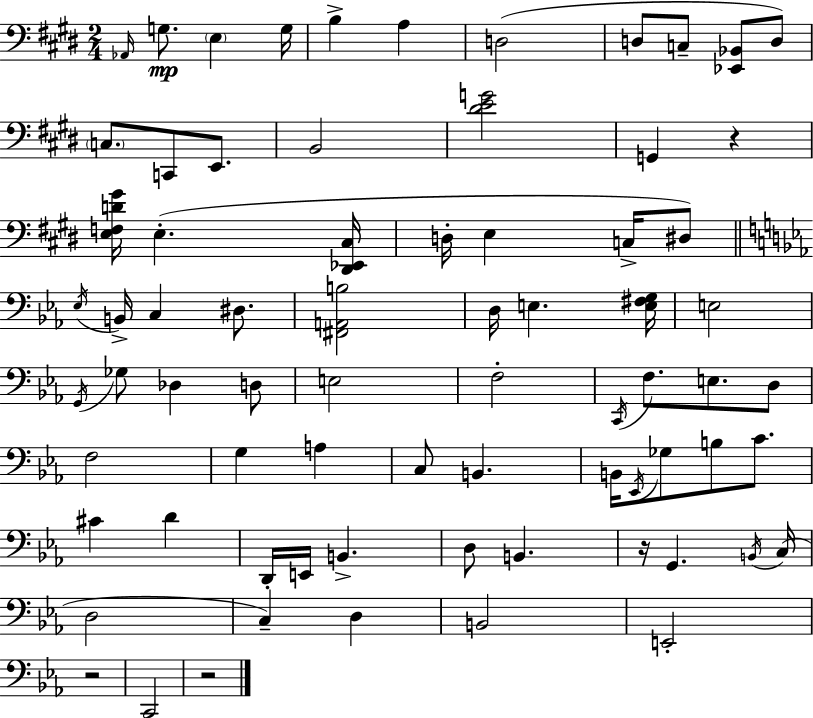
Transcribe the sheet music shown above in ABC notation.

X:1
T:
M:2/4
L:1/8
K:E clef=bass
{_A,,/2} !mp!=G,3/2 E,2 =G,/2 | !accent!B,2 A,2 | (=D,4 | =D, !tenuto!=C, [_E,,_B,,] =D,) |
=C,3/2 =C,, E,,3/2 | B,,4 | [DE=G]4 | =G,,2 z2 |
[E,=F,=DG]/2 (.E,3 [^D,,_E,,C,]/2 | .=D,/2 E,2 !accent!=C,/2 ^D,) ||
K:Eb clef=bass
{/E,/2} !accent!=B,,/2 C,2 ^D,3/2 | [^F,,=A,,=B,]4 | D,/2 =E,3 [=E,^F,G,]/2 | =E,4 |
{/G,,/2} _G, _D,2 =D, | =E,4 | .F,4 | {/C,,/2} F,3/2 =E,3/2 D, |
F,4 | G,2 =A,2 | C, =B,,3 | =B,,/2 {/E,,/2} _G, =B, C3/2 |
^C2 D2 | .D,,/2 =E,,/2 !accent!=B,,3 | D, =B,,3 | z/2 G,,3 {/=B,,/2} (C,/2 |
D,4 | !tenuto!C,2) D,2 | =B,,4 | .=E,,4 |
z4 | C,,4 | z4 |]